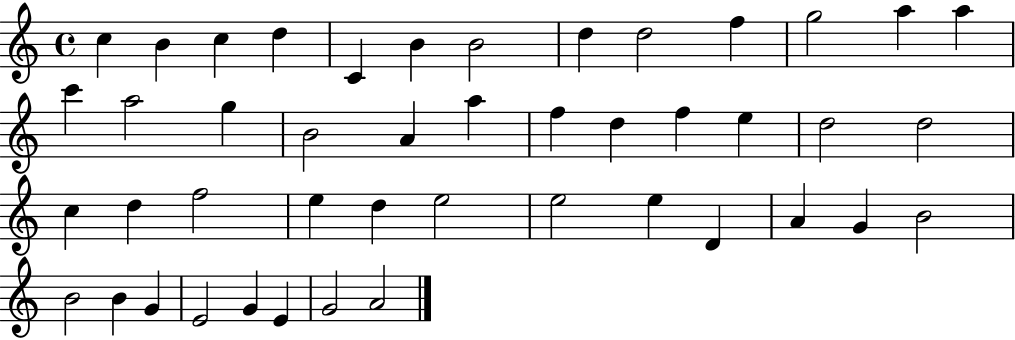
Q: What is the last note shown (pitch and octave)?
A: A4